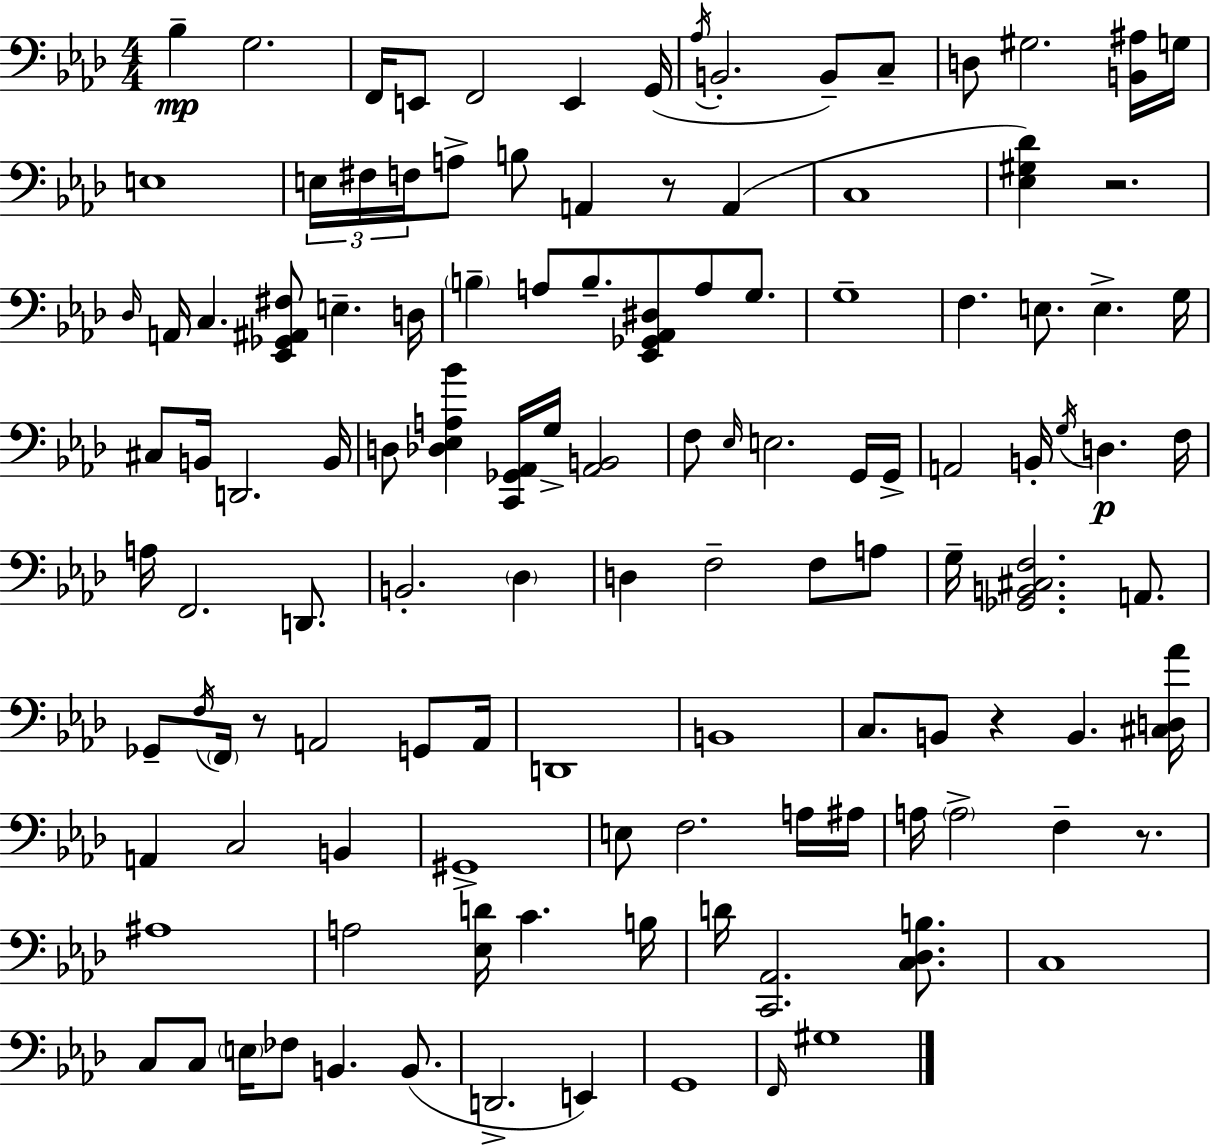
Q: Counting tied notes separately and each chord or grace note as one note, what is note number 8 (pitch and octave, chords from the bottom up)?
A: Ab3